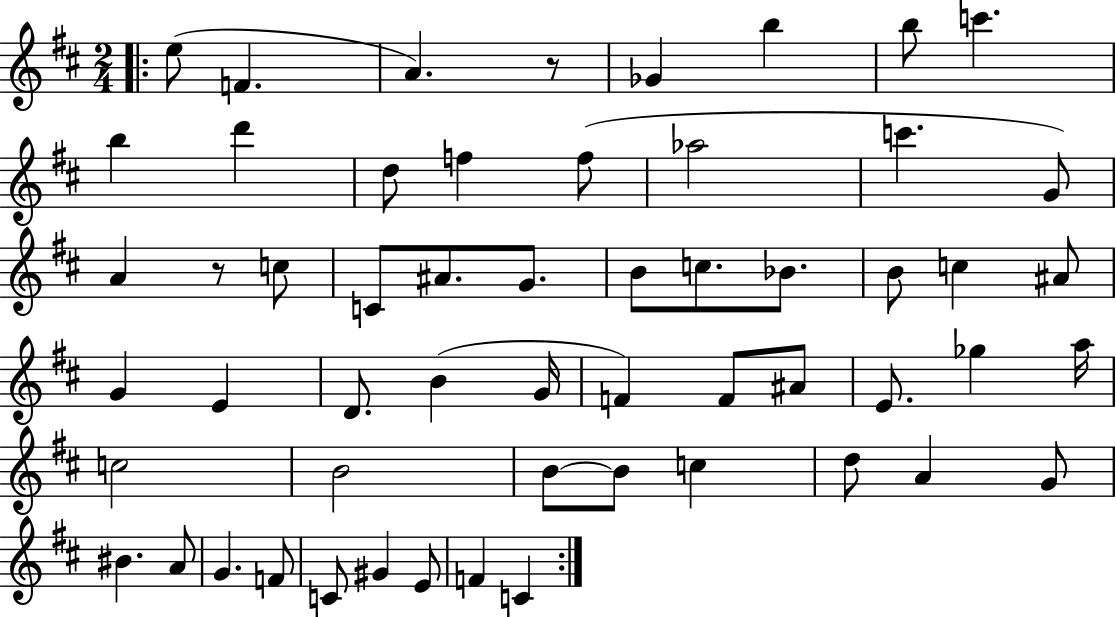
E5/e F4/q. A4/q. R/e Gb4/q B5/q B5/e C6/q. B5/q D6/q D5/e F5/q F5/e Ab5/h C6/q. G4/e A4/q R/e C5/e C4/e A#4/e. G4/e. B4/e C5/e. Bb4/e. B4/e C5/q A#4/e G4/q E4/q D4/e. B4/q G4/s F4/q F4/e A#4/e E4/e. Gb5/q A5/s C5/h B4/h B4/e B4/e C5/q D5/e A4/q G4/e B#4/q. A4/e G4/q. F4/e C4/e G#4/q E4/e F4/q C4/q